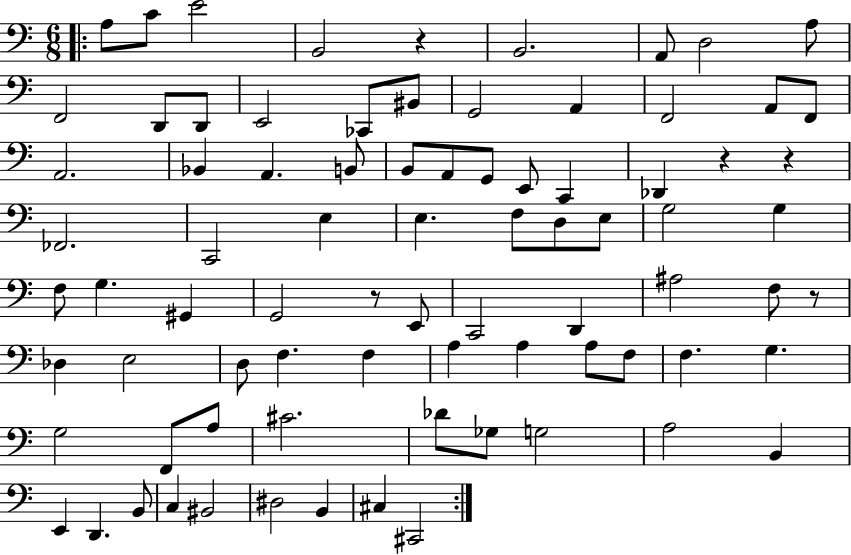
X:1
T:
M:6/8
L:1/8
K:C clef=bass
|: A, C E4 | B,,4 z2 | B,,6 | A,, D,4 A, |
F,,4 D,, D,, | E,,4 _C,, ^B,, | G,,4 A,,2 | F,,4 A,, F,, |
A,,6 | _B,,2 A,,3 =B,, | B,, A,, G,, E,, C,,2 | _D,,2 z2 z2 |
_F,,6 | C,,4 E,2 | E,3 F, D, E, | G,4 G,2 |
F, G,3 ^G,,2 | G,,4 z E,, | C,,4 D,,2 | ^A,4 F, z |
_D,2 E,4 | D, F,3 F,2 | A,2 A,2 A, F, | F,3 G,3 |
G,4 F,, A, | ^C6 | _D _G, =G,4 | A,4 B,,2 |
E,,2 D,,3 B,, | C,2 ^B,,4 | ^D,4 B,,2 | ^C,2 ^C,,4 :|